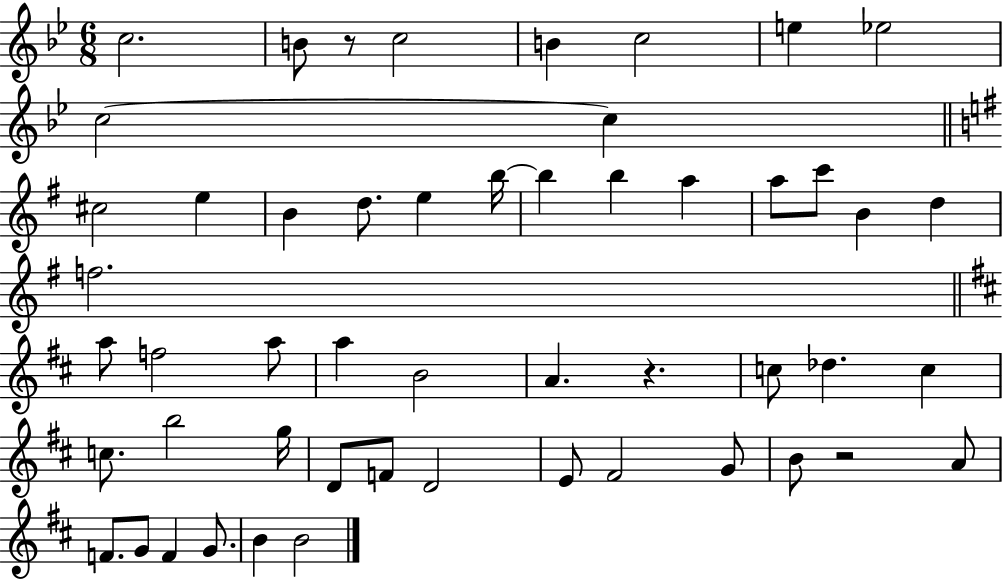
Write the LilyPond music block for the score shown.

{
  \clef treble
  \numericTimeSignature
  \time 6/8
  \key bes \major
  c''2. | b'8 r8 c''2 | b'4 c''2 | e''4 ees''2 | \break c''2~ c''4 | \bar "||" \break \key e \minor cis''2 e''4 | b'4 d''8. e''4 b''16~ | b''4 b''4 a''4 | a''8 c'''8 b'4 d''4 | \break f''2. | \bar "||" \break \key d \major a''8 f''2 a''8 | a''4 b'2 | a'4. r4. | c''8 des''4. c''4 | \break c''8. b''2 g''16 | d'8 f'8 d'2 | e'8 fis'2 g'8 | b'8 r2 a'8 | \break f'8. g'8 f'4 g'8. | b'4 b'2 | \bar "|."
}